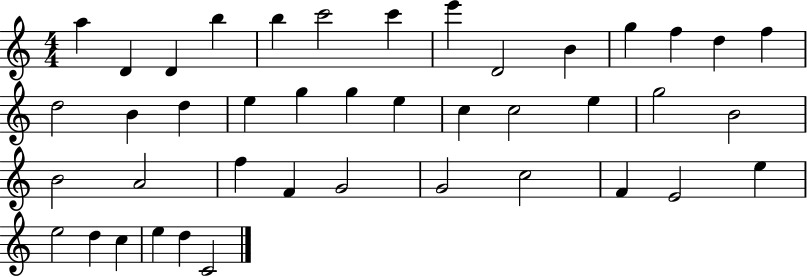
X:1
T:
M:4/4
L:1/8
K:C
a2 D2 D2 b2 | b2 c'4 c'2 | e'2 D4 B2 | g2 f2 d2 f2 |
d4 B2 d2 | e2 g2 g2 e2 | c2 c4 e2 | g4 B4 |
B4 A4 | f2 F2 G4 | G4 c4 | F2 E4 e2 |
e4 d2 c2 | e2 d2 C4 |]